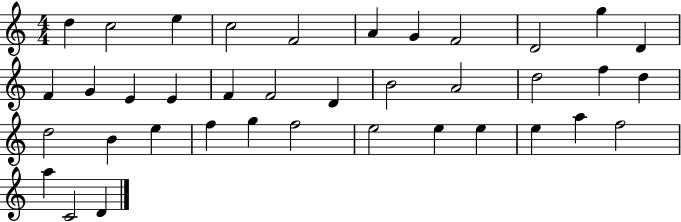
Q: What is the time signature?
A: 4/4